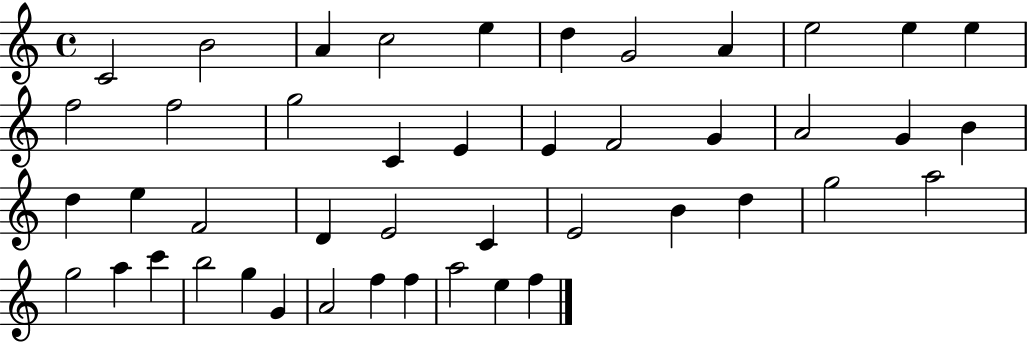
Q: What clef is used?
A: treble